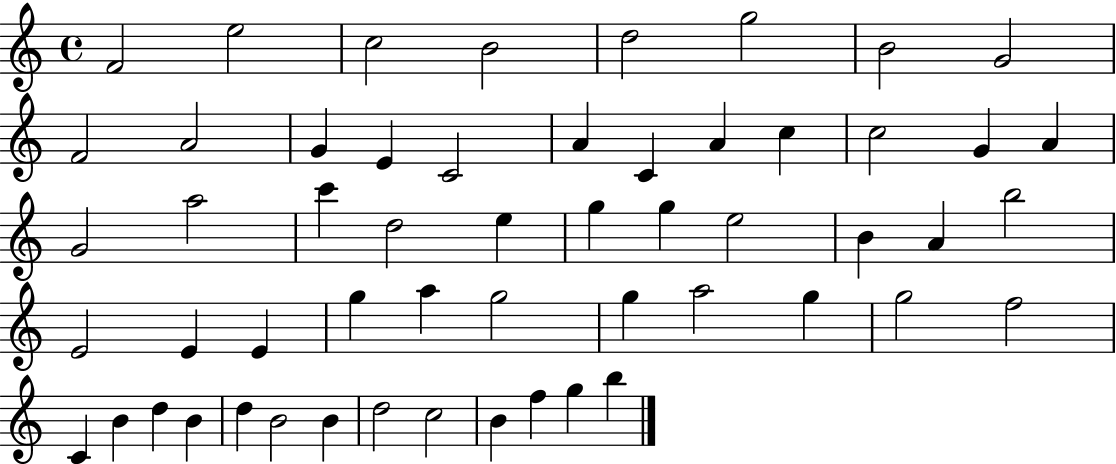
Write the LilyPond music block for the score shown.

{
  \clef treble
  \time 4/4
  \defaultTimeSignature
  \key c \major
  f'2 e''2 | c''2 b'2 | d''2 g''2 | b'2 g'2 | \break f'2 a'2 | g'4 e'4 c'2 | a'4 c'4 a'4 c''4 | c''2 g'4 a'4 | \break g'2 a''2 | c'''4 d''2 e''4 | g''4 g''4 e''2 | b'4 a'4 b''2 | \break e'2 e'4 e'4 | g''4 a''4 g''2 | g''4 a''2 g''4 | g''2 f''2 | \break c'4 b'4 d''4 b'4 | d''4 b'2 b'4 | d''2 c''2 | b'4 f''4 g''4 b''4 | \break \bar "|."
}